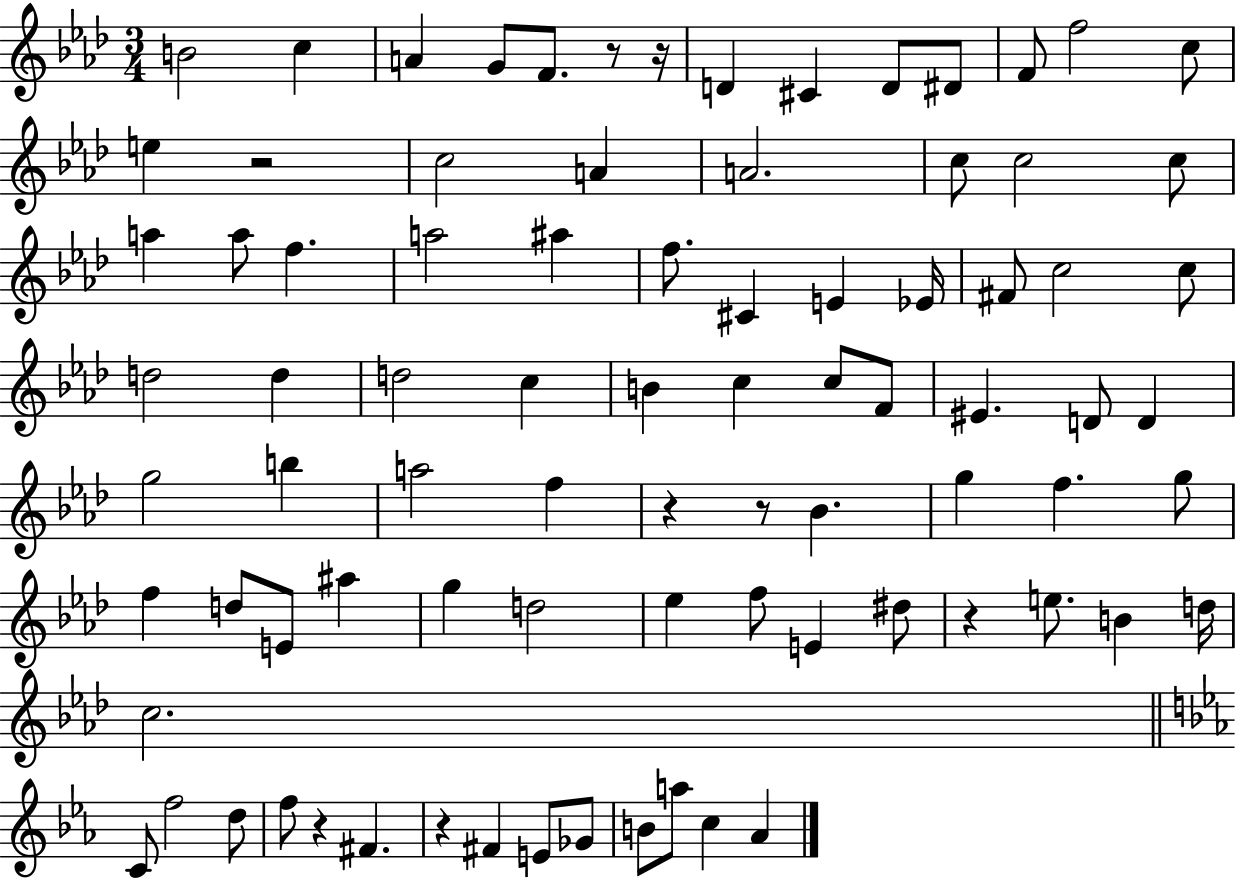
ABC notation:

X:1
T:
M:3/4
L:1/8
K:Ab
=B4 c2 | =A2 G F3/2 z z/2 | =D2 ^C2 =D ^D | F f4 c |
=e2 z4 | c4 =A2 | =A6 | c c4 c |
=a2 =a f3 | =a4 ^a2 | f3/2 ^C2 =E2 _E/2 | ^F c4 c |
=d4 =d2 | =d4 c2 | =B2 c2 c F | ^E3 =D =D2 |
g4 =b2 | =a4 f2 | z2 z B3 | g2 f3 g |
f2 =d =E ^a2 | g2 =d4 | e2 f =E2 ^d | z2 =e3/2 =B2 =d/2 |
c6 ||
K:Eb
C f4 d | f z2 ^F3 | z2 ^F2 =E _G | =B =a c2 _A2 |]